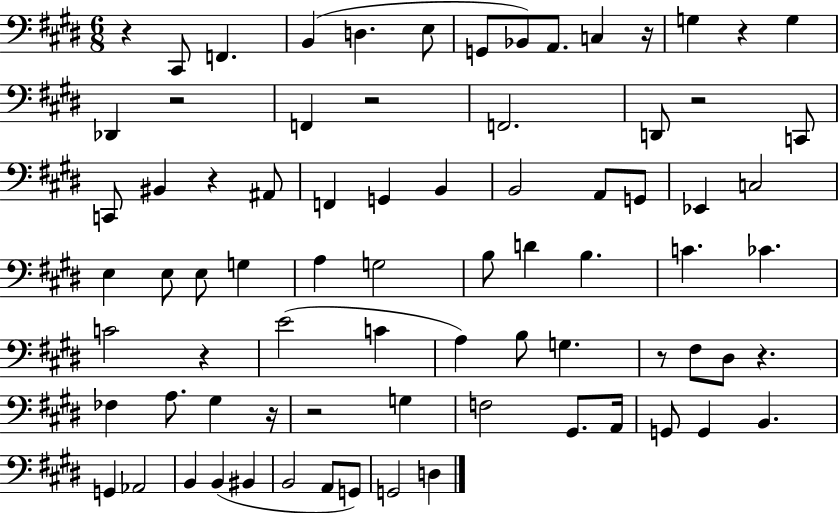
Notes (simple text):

R/q C#2/e F2/q. B2/q D3/q. E3/e G2/e Bb2/e A2/e. C3/q R/s G3/q R/q G3/q Db2/q R/h F2/q R/h F2/h. D2/e R/h C2/e C2/e B#2/q R/q A#2/e F2/q G2/q B2/q B2/h A2/e G2/e Eb2/q C3/h E3/q E3/e E3/e G3/q A3/q G3/h B3/e D4/q B3/q. C4/q. Cb4/q. C4/h R/q E4/h C4/q A3/q B3/e G3/q. R/e F#3/e D#3/e R/q. Fb3/q A3/e. G#3/q R/s R/h G3/q F3/h G#2/e. A2/s G2/e G2/q B2/q. G2/q Ab2/h B2/q B2/q B#2/q B2/h A2/e G2/e G2/h D3/q